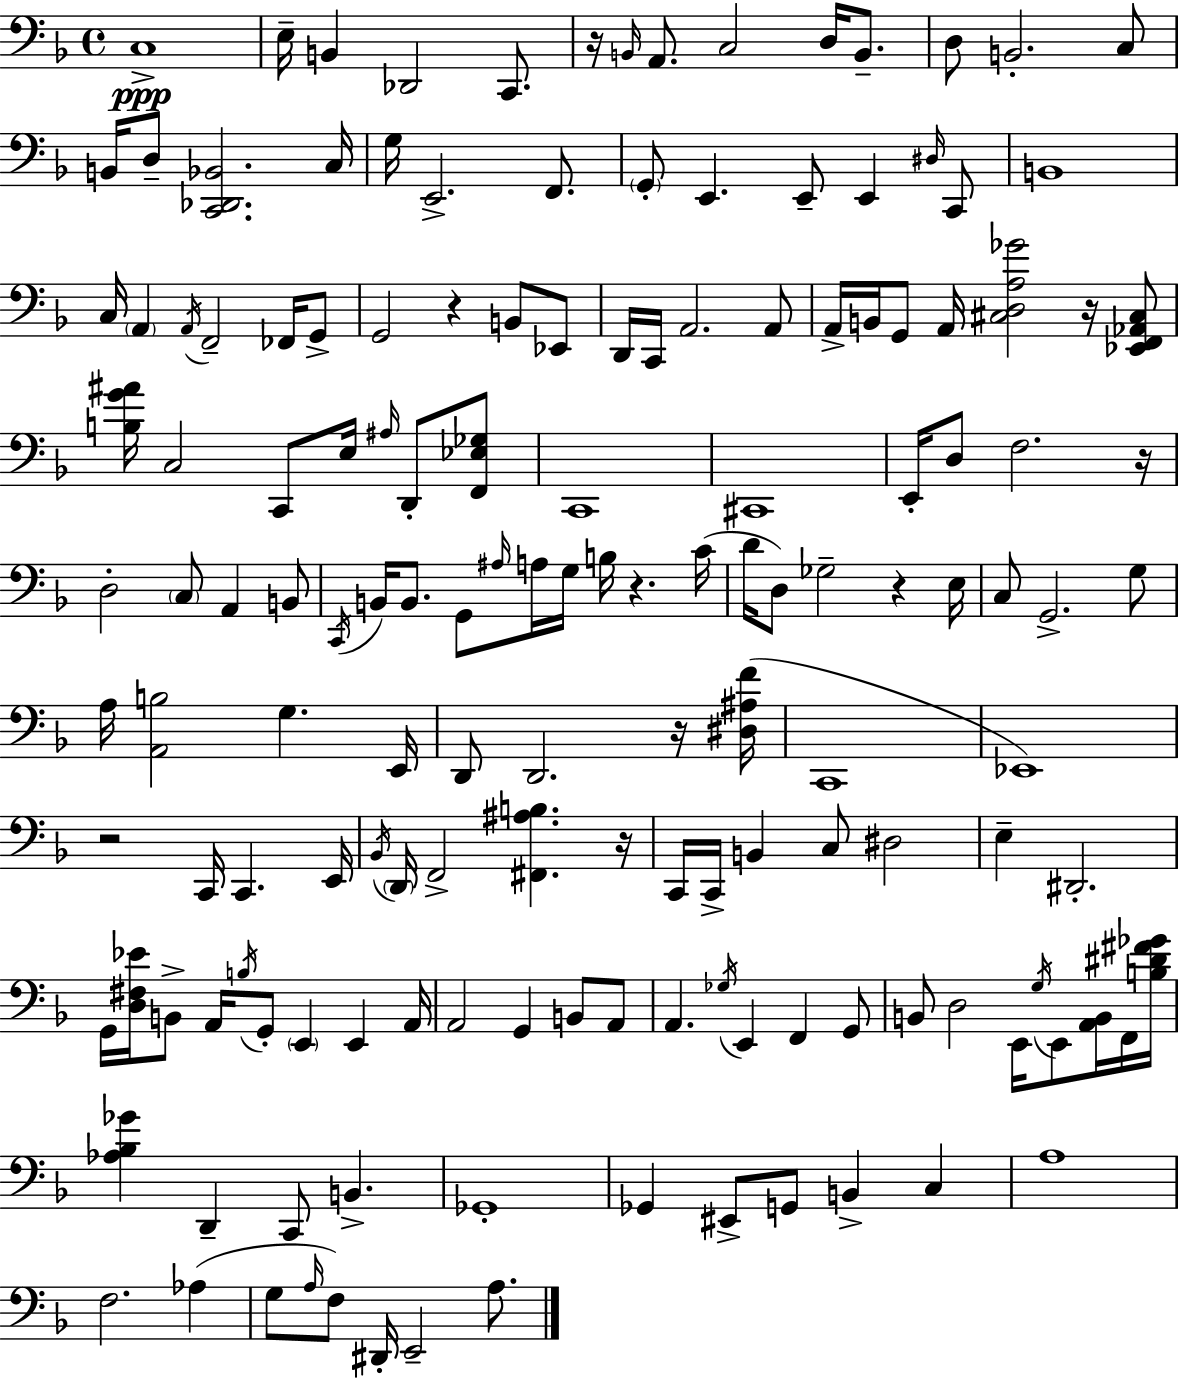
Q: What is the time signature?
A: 4/4